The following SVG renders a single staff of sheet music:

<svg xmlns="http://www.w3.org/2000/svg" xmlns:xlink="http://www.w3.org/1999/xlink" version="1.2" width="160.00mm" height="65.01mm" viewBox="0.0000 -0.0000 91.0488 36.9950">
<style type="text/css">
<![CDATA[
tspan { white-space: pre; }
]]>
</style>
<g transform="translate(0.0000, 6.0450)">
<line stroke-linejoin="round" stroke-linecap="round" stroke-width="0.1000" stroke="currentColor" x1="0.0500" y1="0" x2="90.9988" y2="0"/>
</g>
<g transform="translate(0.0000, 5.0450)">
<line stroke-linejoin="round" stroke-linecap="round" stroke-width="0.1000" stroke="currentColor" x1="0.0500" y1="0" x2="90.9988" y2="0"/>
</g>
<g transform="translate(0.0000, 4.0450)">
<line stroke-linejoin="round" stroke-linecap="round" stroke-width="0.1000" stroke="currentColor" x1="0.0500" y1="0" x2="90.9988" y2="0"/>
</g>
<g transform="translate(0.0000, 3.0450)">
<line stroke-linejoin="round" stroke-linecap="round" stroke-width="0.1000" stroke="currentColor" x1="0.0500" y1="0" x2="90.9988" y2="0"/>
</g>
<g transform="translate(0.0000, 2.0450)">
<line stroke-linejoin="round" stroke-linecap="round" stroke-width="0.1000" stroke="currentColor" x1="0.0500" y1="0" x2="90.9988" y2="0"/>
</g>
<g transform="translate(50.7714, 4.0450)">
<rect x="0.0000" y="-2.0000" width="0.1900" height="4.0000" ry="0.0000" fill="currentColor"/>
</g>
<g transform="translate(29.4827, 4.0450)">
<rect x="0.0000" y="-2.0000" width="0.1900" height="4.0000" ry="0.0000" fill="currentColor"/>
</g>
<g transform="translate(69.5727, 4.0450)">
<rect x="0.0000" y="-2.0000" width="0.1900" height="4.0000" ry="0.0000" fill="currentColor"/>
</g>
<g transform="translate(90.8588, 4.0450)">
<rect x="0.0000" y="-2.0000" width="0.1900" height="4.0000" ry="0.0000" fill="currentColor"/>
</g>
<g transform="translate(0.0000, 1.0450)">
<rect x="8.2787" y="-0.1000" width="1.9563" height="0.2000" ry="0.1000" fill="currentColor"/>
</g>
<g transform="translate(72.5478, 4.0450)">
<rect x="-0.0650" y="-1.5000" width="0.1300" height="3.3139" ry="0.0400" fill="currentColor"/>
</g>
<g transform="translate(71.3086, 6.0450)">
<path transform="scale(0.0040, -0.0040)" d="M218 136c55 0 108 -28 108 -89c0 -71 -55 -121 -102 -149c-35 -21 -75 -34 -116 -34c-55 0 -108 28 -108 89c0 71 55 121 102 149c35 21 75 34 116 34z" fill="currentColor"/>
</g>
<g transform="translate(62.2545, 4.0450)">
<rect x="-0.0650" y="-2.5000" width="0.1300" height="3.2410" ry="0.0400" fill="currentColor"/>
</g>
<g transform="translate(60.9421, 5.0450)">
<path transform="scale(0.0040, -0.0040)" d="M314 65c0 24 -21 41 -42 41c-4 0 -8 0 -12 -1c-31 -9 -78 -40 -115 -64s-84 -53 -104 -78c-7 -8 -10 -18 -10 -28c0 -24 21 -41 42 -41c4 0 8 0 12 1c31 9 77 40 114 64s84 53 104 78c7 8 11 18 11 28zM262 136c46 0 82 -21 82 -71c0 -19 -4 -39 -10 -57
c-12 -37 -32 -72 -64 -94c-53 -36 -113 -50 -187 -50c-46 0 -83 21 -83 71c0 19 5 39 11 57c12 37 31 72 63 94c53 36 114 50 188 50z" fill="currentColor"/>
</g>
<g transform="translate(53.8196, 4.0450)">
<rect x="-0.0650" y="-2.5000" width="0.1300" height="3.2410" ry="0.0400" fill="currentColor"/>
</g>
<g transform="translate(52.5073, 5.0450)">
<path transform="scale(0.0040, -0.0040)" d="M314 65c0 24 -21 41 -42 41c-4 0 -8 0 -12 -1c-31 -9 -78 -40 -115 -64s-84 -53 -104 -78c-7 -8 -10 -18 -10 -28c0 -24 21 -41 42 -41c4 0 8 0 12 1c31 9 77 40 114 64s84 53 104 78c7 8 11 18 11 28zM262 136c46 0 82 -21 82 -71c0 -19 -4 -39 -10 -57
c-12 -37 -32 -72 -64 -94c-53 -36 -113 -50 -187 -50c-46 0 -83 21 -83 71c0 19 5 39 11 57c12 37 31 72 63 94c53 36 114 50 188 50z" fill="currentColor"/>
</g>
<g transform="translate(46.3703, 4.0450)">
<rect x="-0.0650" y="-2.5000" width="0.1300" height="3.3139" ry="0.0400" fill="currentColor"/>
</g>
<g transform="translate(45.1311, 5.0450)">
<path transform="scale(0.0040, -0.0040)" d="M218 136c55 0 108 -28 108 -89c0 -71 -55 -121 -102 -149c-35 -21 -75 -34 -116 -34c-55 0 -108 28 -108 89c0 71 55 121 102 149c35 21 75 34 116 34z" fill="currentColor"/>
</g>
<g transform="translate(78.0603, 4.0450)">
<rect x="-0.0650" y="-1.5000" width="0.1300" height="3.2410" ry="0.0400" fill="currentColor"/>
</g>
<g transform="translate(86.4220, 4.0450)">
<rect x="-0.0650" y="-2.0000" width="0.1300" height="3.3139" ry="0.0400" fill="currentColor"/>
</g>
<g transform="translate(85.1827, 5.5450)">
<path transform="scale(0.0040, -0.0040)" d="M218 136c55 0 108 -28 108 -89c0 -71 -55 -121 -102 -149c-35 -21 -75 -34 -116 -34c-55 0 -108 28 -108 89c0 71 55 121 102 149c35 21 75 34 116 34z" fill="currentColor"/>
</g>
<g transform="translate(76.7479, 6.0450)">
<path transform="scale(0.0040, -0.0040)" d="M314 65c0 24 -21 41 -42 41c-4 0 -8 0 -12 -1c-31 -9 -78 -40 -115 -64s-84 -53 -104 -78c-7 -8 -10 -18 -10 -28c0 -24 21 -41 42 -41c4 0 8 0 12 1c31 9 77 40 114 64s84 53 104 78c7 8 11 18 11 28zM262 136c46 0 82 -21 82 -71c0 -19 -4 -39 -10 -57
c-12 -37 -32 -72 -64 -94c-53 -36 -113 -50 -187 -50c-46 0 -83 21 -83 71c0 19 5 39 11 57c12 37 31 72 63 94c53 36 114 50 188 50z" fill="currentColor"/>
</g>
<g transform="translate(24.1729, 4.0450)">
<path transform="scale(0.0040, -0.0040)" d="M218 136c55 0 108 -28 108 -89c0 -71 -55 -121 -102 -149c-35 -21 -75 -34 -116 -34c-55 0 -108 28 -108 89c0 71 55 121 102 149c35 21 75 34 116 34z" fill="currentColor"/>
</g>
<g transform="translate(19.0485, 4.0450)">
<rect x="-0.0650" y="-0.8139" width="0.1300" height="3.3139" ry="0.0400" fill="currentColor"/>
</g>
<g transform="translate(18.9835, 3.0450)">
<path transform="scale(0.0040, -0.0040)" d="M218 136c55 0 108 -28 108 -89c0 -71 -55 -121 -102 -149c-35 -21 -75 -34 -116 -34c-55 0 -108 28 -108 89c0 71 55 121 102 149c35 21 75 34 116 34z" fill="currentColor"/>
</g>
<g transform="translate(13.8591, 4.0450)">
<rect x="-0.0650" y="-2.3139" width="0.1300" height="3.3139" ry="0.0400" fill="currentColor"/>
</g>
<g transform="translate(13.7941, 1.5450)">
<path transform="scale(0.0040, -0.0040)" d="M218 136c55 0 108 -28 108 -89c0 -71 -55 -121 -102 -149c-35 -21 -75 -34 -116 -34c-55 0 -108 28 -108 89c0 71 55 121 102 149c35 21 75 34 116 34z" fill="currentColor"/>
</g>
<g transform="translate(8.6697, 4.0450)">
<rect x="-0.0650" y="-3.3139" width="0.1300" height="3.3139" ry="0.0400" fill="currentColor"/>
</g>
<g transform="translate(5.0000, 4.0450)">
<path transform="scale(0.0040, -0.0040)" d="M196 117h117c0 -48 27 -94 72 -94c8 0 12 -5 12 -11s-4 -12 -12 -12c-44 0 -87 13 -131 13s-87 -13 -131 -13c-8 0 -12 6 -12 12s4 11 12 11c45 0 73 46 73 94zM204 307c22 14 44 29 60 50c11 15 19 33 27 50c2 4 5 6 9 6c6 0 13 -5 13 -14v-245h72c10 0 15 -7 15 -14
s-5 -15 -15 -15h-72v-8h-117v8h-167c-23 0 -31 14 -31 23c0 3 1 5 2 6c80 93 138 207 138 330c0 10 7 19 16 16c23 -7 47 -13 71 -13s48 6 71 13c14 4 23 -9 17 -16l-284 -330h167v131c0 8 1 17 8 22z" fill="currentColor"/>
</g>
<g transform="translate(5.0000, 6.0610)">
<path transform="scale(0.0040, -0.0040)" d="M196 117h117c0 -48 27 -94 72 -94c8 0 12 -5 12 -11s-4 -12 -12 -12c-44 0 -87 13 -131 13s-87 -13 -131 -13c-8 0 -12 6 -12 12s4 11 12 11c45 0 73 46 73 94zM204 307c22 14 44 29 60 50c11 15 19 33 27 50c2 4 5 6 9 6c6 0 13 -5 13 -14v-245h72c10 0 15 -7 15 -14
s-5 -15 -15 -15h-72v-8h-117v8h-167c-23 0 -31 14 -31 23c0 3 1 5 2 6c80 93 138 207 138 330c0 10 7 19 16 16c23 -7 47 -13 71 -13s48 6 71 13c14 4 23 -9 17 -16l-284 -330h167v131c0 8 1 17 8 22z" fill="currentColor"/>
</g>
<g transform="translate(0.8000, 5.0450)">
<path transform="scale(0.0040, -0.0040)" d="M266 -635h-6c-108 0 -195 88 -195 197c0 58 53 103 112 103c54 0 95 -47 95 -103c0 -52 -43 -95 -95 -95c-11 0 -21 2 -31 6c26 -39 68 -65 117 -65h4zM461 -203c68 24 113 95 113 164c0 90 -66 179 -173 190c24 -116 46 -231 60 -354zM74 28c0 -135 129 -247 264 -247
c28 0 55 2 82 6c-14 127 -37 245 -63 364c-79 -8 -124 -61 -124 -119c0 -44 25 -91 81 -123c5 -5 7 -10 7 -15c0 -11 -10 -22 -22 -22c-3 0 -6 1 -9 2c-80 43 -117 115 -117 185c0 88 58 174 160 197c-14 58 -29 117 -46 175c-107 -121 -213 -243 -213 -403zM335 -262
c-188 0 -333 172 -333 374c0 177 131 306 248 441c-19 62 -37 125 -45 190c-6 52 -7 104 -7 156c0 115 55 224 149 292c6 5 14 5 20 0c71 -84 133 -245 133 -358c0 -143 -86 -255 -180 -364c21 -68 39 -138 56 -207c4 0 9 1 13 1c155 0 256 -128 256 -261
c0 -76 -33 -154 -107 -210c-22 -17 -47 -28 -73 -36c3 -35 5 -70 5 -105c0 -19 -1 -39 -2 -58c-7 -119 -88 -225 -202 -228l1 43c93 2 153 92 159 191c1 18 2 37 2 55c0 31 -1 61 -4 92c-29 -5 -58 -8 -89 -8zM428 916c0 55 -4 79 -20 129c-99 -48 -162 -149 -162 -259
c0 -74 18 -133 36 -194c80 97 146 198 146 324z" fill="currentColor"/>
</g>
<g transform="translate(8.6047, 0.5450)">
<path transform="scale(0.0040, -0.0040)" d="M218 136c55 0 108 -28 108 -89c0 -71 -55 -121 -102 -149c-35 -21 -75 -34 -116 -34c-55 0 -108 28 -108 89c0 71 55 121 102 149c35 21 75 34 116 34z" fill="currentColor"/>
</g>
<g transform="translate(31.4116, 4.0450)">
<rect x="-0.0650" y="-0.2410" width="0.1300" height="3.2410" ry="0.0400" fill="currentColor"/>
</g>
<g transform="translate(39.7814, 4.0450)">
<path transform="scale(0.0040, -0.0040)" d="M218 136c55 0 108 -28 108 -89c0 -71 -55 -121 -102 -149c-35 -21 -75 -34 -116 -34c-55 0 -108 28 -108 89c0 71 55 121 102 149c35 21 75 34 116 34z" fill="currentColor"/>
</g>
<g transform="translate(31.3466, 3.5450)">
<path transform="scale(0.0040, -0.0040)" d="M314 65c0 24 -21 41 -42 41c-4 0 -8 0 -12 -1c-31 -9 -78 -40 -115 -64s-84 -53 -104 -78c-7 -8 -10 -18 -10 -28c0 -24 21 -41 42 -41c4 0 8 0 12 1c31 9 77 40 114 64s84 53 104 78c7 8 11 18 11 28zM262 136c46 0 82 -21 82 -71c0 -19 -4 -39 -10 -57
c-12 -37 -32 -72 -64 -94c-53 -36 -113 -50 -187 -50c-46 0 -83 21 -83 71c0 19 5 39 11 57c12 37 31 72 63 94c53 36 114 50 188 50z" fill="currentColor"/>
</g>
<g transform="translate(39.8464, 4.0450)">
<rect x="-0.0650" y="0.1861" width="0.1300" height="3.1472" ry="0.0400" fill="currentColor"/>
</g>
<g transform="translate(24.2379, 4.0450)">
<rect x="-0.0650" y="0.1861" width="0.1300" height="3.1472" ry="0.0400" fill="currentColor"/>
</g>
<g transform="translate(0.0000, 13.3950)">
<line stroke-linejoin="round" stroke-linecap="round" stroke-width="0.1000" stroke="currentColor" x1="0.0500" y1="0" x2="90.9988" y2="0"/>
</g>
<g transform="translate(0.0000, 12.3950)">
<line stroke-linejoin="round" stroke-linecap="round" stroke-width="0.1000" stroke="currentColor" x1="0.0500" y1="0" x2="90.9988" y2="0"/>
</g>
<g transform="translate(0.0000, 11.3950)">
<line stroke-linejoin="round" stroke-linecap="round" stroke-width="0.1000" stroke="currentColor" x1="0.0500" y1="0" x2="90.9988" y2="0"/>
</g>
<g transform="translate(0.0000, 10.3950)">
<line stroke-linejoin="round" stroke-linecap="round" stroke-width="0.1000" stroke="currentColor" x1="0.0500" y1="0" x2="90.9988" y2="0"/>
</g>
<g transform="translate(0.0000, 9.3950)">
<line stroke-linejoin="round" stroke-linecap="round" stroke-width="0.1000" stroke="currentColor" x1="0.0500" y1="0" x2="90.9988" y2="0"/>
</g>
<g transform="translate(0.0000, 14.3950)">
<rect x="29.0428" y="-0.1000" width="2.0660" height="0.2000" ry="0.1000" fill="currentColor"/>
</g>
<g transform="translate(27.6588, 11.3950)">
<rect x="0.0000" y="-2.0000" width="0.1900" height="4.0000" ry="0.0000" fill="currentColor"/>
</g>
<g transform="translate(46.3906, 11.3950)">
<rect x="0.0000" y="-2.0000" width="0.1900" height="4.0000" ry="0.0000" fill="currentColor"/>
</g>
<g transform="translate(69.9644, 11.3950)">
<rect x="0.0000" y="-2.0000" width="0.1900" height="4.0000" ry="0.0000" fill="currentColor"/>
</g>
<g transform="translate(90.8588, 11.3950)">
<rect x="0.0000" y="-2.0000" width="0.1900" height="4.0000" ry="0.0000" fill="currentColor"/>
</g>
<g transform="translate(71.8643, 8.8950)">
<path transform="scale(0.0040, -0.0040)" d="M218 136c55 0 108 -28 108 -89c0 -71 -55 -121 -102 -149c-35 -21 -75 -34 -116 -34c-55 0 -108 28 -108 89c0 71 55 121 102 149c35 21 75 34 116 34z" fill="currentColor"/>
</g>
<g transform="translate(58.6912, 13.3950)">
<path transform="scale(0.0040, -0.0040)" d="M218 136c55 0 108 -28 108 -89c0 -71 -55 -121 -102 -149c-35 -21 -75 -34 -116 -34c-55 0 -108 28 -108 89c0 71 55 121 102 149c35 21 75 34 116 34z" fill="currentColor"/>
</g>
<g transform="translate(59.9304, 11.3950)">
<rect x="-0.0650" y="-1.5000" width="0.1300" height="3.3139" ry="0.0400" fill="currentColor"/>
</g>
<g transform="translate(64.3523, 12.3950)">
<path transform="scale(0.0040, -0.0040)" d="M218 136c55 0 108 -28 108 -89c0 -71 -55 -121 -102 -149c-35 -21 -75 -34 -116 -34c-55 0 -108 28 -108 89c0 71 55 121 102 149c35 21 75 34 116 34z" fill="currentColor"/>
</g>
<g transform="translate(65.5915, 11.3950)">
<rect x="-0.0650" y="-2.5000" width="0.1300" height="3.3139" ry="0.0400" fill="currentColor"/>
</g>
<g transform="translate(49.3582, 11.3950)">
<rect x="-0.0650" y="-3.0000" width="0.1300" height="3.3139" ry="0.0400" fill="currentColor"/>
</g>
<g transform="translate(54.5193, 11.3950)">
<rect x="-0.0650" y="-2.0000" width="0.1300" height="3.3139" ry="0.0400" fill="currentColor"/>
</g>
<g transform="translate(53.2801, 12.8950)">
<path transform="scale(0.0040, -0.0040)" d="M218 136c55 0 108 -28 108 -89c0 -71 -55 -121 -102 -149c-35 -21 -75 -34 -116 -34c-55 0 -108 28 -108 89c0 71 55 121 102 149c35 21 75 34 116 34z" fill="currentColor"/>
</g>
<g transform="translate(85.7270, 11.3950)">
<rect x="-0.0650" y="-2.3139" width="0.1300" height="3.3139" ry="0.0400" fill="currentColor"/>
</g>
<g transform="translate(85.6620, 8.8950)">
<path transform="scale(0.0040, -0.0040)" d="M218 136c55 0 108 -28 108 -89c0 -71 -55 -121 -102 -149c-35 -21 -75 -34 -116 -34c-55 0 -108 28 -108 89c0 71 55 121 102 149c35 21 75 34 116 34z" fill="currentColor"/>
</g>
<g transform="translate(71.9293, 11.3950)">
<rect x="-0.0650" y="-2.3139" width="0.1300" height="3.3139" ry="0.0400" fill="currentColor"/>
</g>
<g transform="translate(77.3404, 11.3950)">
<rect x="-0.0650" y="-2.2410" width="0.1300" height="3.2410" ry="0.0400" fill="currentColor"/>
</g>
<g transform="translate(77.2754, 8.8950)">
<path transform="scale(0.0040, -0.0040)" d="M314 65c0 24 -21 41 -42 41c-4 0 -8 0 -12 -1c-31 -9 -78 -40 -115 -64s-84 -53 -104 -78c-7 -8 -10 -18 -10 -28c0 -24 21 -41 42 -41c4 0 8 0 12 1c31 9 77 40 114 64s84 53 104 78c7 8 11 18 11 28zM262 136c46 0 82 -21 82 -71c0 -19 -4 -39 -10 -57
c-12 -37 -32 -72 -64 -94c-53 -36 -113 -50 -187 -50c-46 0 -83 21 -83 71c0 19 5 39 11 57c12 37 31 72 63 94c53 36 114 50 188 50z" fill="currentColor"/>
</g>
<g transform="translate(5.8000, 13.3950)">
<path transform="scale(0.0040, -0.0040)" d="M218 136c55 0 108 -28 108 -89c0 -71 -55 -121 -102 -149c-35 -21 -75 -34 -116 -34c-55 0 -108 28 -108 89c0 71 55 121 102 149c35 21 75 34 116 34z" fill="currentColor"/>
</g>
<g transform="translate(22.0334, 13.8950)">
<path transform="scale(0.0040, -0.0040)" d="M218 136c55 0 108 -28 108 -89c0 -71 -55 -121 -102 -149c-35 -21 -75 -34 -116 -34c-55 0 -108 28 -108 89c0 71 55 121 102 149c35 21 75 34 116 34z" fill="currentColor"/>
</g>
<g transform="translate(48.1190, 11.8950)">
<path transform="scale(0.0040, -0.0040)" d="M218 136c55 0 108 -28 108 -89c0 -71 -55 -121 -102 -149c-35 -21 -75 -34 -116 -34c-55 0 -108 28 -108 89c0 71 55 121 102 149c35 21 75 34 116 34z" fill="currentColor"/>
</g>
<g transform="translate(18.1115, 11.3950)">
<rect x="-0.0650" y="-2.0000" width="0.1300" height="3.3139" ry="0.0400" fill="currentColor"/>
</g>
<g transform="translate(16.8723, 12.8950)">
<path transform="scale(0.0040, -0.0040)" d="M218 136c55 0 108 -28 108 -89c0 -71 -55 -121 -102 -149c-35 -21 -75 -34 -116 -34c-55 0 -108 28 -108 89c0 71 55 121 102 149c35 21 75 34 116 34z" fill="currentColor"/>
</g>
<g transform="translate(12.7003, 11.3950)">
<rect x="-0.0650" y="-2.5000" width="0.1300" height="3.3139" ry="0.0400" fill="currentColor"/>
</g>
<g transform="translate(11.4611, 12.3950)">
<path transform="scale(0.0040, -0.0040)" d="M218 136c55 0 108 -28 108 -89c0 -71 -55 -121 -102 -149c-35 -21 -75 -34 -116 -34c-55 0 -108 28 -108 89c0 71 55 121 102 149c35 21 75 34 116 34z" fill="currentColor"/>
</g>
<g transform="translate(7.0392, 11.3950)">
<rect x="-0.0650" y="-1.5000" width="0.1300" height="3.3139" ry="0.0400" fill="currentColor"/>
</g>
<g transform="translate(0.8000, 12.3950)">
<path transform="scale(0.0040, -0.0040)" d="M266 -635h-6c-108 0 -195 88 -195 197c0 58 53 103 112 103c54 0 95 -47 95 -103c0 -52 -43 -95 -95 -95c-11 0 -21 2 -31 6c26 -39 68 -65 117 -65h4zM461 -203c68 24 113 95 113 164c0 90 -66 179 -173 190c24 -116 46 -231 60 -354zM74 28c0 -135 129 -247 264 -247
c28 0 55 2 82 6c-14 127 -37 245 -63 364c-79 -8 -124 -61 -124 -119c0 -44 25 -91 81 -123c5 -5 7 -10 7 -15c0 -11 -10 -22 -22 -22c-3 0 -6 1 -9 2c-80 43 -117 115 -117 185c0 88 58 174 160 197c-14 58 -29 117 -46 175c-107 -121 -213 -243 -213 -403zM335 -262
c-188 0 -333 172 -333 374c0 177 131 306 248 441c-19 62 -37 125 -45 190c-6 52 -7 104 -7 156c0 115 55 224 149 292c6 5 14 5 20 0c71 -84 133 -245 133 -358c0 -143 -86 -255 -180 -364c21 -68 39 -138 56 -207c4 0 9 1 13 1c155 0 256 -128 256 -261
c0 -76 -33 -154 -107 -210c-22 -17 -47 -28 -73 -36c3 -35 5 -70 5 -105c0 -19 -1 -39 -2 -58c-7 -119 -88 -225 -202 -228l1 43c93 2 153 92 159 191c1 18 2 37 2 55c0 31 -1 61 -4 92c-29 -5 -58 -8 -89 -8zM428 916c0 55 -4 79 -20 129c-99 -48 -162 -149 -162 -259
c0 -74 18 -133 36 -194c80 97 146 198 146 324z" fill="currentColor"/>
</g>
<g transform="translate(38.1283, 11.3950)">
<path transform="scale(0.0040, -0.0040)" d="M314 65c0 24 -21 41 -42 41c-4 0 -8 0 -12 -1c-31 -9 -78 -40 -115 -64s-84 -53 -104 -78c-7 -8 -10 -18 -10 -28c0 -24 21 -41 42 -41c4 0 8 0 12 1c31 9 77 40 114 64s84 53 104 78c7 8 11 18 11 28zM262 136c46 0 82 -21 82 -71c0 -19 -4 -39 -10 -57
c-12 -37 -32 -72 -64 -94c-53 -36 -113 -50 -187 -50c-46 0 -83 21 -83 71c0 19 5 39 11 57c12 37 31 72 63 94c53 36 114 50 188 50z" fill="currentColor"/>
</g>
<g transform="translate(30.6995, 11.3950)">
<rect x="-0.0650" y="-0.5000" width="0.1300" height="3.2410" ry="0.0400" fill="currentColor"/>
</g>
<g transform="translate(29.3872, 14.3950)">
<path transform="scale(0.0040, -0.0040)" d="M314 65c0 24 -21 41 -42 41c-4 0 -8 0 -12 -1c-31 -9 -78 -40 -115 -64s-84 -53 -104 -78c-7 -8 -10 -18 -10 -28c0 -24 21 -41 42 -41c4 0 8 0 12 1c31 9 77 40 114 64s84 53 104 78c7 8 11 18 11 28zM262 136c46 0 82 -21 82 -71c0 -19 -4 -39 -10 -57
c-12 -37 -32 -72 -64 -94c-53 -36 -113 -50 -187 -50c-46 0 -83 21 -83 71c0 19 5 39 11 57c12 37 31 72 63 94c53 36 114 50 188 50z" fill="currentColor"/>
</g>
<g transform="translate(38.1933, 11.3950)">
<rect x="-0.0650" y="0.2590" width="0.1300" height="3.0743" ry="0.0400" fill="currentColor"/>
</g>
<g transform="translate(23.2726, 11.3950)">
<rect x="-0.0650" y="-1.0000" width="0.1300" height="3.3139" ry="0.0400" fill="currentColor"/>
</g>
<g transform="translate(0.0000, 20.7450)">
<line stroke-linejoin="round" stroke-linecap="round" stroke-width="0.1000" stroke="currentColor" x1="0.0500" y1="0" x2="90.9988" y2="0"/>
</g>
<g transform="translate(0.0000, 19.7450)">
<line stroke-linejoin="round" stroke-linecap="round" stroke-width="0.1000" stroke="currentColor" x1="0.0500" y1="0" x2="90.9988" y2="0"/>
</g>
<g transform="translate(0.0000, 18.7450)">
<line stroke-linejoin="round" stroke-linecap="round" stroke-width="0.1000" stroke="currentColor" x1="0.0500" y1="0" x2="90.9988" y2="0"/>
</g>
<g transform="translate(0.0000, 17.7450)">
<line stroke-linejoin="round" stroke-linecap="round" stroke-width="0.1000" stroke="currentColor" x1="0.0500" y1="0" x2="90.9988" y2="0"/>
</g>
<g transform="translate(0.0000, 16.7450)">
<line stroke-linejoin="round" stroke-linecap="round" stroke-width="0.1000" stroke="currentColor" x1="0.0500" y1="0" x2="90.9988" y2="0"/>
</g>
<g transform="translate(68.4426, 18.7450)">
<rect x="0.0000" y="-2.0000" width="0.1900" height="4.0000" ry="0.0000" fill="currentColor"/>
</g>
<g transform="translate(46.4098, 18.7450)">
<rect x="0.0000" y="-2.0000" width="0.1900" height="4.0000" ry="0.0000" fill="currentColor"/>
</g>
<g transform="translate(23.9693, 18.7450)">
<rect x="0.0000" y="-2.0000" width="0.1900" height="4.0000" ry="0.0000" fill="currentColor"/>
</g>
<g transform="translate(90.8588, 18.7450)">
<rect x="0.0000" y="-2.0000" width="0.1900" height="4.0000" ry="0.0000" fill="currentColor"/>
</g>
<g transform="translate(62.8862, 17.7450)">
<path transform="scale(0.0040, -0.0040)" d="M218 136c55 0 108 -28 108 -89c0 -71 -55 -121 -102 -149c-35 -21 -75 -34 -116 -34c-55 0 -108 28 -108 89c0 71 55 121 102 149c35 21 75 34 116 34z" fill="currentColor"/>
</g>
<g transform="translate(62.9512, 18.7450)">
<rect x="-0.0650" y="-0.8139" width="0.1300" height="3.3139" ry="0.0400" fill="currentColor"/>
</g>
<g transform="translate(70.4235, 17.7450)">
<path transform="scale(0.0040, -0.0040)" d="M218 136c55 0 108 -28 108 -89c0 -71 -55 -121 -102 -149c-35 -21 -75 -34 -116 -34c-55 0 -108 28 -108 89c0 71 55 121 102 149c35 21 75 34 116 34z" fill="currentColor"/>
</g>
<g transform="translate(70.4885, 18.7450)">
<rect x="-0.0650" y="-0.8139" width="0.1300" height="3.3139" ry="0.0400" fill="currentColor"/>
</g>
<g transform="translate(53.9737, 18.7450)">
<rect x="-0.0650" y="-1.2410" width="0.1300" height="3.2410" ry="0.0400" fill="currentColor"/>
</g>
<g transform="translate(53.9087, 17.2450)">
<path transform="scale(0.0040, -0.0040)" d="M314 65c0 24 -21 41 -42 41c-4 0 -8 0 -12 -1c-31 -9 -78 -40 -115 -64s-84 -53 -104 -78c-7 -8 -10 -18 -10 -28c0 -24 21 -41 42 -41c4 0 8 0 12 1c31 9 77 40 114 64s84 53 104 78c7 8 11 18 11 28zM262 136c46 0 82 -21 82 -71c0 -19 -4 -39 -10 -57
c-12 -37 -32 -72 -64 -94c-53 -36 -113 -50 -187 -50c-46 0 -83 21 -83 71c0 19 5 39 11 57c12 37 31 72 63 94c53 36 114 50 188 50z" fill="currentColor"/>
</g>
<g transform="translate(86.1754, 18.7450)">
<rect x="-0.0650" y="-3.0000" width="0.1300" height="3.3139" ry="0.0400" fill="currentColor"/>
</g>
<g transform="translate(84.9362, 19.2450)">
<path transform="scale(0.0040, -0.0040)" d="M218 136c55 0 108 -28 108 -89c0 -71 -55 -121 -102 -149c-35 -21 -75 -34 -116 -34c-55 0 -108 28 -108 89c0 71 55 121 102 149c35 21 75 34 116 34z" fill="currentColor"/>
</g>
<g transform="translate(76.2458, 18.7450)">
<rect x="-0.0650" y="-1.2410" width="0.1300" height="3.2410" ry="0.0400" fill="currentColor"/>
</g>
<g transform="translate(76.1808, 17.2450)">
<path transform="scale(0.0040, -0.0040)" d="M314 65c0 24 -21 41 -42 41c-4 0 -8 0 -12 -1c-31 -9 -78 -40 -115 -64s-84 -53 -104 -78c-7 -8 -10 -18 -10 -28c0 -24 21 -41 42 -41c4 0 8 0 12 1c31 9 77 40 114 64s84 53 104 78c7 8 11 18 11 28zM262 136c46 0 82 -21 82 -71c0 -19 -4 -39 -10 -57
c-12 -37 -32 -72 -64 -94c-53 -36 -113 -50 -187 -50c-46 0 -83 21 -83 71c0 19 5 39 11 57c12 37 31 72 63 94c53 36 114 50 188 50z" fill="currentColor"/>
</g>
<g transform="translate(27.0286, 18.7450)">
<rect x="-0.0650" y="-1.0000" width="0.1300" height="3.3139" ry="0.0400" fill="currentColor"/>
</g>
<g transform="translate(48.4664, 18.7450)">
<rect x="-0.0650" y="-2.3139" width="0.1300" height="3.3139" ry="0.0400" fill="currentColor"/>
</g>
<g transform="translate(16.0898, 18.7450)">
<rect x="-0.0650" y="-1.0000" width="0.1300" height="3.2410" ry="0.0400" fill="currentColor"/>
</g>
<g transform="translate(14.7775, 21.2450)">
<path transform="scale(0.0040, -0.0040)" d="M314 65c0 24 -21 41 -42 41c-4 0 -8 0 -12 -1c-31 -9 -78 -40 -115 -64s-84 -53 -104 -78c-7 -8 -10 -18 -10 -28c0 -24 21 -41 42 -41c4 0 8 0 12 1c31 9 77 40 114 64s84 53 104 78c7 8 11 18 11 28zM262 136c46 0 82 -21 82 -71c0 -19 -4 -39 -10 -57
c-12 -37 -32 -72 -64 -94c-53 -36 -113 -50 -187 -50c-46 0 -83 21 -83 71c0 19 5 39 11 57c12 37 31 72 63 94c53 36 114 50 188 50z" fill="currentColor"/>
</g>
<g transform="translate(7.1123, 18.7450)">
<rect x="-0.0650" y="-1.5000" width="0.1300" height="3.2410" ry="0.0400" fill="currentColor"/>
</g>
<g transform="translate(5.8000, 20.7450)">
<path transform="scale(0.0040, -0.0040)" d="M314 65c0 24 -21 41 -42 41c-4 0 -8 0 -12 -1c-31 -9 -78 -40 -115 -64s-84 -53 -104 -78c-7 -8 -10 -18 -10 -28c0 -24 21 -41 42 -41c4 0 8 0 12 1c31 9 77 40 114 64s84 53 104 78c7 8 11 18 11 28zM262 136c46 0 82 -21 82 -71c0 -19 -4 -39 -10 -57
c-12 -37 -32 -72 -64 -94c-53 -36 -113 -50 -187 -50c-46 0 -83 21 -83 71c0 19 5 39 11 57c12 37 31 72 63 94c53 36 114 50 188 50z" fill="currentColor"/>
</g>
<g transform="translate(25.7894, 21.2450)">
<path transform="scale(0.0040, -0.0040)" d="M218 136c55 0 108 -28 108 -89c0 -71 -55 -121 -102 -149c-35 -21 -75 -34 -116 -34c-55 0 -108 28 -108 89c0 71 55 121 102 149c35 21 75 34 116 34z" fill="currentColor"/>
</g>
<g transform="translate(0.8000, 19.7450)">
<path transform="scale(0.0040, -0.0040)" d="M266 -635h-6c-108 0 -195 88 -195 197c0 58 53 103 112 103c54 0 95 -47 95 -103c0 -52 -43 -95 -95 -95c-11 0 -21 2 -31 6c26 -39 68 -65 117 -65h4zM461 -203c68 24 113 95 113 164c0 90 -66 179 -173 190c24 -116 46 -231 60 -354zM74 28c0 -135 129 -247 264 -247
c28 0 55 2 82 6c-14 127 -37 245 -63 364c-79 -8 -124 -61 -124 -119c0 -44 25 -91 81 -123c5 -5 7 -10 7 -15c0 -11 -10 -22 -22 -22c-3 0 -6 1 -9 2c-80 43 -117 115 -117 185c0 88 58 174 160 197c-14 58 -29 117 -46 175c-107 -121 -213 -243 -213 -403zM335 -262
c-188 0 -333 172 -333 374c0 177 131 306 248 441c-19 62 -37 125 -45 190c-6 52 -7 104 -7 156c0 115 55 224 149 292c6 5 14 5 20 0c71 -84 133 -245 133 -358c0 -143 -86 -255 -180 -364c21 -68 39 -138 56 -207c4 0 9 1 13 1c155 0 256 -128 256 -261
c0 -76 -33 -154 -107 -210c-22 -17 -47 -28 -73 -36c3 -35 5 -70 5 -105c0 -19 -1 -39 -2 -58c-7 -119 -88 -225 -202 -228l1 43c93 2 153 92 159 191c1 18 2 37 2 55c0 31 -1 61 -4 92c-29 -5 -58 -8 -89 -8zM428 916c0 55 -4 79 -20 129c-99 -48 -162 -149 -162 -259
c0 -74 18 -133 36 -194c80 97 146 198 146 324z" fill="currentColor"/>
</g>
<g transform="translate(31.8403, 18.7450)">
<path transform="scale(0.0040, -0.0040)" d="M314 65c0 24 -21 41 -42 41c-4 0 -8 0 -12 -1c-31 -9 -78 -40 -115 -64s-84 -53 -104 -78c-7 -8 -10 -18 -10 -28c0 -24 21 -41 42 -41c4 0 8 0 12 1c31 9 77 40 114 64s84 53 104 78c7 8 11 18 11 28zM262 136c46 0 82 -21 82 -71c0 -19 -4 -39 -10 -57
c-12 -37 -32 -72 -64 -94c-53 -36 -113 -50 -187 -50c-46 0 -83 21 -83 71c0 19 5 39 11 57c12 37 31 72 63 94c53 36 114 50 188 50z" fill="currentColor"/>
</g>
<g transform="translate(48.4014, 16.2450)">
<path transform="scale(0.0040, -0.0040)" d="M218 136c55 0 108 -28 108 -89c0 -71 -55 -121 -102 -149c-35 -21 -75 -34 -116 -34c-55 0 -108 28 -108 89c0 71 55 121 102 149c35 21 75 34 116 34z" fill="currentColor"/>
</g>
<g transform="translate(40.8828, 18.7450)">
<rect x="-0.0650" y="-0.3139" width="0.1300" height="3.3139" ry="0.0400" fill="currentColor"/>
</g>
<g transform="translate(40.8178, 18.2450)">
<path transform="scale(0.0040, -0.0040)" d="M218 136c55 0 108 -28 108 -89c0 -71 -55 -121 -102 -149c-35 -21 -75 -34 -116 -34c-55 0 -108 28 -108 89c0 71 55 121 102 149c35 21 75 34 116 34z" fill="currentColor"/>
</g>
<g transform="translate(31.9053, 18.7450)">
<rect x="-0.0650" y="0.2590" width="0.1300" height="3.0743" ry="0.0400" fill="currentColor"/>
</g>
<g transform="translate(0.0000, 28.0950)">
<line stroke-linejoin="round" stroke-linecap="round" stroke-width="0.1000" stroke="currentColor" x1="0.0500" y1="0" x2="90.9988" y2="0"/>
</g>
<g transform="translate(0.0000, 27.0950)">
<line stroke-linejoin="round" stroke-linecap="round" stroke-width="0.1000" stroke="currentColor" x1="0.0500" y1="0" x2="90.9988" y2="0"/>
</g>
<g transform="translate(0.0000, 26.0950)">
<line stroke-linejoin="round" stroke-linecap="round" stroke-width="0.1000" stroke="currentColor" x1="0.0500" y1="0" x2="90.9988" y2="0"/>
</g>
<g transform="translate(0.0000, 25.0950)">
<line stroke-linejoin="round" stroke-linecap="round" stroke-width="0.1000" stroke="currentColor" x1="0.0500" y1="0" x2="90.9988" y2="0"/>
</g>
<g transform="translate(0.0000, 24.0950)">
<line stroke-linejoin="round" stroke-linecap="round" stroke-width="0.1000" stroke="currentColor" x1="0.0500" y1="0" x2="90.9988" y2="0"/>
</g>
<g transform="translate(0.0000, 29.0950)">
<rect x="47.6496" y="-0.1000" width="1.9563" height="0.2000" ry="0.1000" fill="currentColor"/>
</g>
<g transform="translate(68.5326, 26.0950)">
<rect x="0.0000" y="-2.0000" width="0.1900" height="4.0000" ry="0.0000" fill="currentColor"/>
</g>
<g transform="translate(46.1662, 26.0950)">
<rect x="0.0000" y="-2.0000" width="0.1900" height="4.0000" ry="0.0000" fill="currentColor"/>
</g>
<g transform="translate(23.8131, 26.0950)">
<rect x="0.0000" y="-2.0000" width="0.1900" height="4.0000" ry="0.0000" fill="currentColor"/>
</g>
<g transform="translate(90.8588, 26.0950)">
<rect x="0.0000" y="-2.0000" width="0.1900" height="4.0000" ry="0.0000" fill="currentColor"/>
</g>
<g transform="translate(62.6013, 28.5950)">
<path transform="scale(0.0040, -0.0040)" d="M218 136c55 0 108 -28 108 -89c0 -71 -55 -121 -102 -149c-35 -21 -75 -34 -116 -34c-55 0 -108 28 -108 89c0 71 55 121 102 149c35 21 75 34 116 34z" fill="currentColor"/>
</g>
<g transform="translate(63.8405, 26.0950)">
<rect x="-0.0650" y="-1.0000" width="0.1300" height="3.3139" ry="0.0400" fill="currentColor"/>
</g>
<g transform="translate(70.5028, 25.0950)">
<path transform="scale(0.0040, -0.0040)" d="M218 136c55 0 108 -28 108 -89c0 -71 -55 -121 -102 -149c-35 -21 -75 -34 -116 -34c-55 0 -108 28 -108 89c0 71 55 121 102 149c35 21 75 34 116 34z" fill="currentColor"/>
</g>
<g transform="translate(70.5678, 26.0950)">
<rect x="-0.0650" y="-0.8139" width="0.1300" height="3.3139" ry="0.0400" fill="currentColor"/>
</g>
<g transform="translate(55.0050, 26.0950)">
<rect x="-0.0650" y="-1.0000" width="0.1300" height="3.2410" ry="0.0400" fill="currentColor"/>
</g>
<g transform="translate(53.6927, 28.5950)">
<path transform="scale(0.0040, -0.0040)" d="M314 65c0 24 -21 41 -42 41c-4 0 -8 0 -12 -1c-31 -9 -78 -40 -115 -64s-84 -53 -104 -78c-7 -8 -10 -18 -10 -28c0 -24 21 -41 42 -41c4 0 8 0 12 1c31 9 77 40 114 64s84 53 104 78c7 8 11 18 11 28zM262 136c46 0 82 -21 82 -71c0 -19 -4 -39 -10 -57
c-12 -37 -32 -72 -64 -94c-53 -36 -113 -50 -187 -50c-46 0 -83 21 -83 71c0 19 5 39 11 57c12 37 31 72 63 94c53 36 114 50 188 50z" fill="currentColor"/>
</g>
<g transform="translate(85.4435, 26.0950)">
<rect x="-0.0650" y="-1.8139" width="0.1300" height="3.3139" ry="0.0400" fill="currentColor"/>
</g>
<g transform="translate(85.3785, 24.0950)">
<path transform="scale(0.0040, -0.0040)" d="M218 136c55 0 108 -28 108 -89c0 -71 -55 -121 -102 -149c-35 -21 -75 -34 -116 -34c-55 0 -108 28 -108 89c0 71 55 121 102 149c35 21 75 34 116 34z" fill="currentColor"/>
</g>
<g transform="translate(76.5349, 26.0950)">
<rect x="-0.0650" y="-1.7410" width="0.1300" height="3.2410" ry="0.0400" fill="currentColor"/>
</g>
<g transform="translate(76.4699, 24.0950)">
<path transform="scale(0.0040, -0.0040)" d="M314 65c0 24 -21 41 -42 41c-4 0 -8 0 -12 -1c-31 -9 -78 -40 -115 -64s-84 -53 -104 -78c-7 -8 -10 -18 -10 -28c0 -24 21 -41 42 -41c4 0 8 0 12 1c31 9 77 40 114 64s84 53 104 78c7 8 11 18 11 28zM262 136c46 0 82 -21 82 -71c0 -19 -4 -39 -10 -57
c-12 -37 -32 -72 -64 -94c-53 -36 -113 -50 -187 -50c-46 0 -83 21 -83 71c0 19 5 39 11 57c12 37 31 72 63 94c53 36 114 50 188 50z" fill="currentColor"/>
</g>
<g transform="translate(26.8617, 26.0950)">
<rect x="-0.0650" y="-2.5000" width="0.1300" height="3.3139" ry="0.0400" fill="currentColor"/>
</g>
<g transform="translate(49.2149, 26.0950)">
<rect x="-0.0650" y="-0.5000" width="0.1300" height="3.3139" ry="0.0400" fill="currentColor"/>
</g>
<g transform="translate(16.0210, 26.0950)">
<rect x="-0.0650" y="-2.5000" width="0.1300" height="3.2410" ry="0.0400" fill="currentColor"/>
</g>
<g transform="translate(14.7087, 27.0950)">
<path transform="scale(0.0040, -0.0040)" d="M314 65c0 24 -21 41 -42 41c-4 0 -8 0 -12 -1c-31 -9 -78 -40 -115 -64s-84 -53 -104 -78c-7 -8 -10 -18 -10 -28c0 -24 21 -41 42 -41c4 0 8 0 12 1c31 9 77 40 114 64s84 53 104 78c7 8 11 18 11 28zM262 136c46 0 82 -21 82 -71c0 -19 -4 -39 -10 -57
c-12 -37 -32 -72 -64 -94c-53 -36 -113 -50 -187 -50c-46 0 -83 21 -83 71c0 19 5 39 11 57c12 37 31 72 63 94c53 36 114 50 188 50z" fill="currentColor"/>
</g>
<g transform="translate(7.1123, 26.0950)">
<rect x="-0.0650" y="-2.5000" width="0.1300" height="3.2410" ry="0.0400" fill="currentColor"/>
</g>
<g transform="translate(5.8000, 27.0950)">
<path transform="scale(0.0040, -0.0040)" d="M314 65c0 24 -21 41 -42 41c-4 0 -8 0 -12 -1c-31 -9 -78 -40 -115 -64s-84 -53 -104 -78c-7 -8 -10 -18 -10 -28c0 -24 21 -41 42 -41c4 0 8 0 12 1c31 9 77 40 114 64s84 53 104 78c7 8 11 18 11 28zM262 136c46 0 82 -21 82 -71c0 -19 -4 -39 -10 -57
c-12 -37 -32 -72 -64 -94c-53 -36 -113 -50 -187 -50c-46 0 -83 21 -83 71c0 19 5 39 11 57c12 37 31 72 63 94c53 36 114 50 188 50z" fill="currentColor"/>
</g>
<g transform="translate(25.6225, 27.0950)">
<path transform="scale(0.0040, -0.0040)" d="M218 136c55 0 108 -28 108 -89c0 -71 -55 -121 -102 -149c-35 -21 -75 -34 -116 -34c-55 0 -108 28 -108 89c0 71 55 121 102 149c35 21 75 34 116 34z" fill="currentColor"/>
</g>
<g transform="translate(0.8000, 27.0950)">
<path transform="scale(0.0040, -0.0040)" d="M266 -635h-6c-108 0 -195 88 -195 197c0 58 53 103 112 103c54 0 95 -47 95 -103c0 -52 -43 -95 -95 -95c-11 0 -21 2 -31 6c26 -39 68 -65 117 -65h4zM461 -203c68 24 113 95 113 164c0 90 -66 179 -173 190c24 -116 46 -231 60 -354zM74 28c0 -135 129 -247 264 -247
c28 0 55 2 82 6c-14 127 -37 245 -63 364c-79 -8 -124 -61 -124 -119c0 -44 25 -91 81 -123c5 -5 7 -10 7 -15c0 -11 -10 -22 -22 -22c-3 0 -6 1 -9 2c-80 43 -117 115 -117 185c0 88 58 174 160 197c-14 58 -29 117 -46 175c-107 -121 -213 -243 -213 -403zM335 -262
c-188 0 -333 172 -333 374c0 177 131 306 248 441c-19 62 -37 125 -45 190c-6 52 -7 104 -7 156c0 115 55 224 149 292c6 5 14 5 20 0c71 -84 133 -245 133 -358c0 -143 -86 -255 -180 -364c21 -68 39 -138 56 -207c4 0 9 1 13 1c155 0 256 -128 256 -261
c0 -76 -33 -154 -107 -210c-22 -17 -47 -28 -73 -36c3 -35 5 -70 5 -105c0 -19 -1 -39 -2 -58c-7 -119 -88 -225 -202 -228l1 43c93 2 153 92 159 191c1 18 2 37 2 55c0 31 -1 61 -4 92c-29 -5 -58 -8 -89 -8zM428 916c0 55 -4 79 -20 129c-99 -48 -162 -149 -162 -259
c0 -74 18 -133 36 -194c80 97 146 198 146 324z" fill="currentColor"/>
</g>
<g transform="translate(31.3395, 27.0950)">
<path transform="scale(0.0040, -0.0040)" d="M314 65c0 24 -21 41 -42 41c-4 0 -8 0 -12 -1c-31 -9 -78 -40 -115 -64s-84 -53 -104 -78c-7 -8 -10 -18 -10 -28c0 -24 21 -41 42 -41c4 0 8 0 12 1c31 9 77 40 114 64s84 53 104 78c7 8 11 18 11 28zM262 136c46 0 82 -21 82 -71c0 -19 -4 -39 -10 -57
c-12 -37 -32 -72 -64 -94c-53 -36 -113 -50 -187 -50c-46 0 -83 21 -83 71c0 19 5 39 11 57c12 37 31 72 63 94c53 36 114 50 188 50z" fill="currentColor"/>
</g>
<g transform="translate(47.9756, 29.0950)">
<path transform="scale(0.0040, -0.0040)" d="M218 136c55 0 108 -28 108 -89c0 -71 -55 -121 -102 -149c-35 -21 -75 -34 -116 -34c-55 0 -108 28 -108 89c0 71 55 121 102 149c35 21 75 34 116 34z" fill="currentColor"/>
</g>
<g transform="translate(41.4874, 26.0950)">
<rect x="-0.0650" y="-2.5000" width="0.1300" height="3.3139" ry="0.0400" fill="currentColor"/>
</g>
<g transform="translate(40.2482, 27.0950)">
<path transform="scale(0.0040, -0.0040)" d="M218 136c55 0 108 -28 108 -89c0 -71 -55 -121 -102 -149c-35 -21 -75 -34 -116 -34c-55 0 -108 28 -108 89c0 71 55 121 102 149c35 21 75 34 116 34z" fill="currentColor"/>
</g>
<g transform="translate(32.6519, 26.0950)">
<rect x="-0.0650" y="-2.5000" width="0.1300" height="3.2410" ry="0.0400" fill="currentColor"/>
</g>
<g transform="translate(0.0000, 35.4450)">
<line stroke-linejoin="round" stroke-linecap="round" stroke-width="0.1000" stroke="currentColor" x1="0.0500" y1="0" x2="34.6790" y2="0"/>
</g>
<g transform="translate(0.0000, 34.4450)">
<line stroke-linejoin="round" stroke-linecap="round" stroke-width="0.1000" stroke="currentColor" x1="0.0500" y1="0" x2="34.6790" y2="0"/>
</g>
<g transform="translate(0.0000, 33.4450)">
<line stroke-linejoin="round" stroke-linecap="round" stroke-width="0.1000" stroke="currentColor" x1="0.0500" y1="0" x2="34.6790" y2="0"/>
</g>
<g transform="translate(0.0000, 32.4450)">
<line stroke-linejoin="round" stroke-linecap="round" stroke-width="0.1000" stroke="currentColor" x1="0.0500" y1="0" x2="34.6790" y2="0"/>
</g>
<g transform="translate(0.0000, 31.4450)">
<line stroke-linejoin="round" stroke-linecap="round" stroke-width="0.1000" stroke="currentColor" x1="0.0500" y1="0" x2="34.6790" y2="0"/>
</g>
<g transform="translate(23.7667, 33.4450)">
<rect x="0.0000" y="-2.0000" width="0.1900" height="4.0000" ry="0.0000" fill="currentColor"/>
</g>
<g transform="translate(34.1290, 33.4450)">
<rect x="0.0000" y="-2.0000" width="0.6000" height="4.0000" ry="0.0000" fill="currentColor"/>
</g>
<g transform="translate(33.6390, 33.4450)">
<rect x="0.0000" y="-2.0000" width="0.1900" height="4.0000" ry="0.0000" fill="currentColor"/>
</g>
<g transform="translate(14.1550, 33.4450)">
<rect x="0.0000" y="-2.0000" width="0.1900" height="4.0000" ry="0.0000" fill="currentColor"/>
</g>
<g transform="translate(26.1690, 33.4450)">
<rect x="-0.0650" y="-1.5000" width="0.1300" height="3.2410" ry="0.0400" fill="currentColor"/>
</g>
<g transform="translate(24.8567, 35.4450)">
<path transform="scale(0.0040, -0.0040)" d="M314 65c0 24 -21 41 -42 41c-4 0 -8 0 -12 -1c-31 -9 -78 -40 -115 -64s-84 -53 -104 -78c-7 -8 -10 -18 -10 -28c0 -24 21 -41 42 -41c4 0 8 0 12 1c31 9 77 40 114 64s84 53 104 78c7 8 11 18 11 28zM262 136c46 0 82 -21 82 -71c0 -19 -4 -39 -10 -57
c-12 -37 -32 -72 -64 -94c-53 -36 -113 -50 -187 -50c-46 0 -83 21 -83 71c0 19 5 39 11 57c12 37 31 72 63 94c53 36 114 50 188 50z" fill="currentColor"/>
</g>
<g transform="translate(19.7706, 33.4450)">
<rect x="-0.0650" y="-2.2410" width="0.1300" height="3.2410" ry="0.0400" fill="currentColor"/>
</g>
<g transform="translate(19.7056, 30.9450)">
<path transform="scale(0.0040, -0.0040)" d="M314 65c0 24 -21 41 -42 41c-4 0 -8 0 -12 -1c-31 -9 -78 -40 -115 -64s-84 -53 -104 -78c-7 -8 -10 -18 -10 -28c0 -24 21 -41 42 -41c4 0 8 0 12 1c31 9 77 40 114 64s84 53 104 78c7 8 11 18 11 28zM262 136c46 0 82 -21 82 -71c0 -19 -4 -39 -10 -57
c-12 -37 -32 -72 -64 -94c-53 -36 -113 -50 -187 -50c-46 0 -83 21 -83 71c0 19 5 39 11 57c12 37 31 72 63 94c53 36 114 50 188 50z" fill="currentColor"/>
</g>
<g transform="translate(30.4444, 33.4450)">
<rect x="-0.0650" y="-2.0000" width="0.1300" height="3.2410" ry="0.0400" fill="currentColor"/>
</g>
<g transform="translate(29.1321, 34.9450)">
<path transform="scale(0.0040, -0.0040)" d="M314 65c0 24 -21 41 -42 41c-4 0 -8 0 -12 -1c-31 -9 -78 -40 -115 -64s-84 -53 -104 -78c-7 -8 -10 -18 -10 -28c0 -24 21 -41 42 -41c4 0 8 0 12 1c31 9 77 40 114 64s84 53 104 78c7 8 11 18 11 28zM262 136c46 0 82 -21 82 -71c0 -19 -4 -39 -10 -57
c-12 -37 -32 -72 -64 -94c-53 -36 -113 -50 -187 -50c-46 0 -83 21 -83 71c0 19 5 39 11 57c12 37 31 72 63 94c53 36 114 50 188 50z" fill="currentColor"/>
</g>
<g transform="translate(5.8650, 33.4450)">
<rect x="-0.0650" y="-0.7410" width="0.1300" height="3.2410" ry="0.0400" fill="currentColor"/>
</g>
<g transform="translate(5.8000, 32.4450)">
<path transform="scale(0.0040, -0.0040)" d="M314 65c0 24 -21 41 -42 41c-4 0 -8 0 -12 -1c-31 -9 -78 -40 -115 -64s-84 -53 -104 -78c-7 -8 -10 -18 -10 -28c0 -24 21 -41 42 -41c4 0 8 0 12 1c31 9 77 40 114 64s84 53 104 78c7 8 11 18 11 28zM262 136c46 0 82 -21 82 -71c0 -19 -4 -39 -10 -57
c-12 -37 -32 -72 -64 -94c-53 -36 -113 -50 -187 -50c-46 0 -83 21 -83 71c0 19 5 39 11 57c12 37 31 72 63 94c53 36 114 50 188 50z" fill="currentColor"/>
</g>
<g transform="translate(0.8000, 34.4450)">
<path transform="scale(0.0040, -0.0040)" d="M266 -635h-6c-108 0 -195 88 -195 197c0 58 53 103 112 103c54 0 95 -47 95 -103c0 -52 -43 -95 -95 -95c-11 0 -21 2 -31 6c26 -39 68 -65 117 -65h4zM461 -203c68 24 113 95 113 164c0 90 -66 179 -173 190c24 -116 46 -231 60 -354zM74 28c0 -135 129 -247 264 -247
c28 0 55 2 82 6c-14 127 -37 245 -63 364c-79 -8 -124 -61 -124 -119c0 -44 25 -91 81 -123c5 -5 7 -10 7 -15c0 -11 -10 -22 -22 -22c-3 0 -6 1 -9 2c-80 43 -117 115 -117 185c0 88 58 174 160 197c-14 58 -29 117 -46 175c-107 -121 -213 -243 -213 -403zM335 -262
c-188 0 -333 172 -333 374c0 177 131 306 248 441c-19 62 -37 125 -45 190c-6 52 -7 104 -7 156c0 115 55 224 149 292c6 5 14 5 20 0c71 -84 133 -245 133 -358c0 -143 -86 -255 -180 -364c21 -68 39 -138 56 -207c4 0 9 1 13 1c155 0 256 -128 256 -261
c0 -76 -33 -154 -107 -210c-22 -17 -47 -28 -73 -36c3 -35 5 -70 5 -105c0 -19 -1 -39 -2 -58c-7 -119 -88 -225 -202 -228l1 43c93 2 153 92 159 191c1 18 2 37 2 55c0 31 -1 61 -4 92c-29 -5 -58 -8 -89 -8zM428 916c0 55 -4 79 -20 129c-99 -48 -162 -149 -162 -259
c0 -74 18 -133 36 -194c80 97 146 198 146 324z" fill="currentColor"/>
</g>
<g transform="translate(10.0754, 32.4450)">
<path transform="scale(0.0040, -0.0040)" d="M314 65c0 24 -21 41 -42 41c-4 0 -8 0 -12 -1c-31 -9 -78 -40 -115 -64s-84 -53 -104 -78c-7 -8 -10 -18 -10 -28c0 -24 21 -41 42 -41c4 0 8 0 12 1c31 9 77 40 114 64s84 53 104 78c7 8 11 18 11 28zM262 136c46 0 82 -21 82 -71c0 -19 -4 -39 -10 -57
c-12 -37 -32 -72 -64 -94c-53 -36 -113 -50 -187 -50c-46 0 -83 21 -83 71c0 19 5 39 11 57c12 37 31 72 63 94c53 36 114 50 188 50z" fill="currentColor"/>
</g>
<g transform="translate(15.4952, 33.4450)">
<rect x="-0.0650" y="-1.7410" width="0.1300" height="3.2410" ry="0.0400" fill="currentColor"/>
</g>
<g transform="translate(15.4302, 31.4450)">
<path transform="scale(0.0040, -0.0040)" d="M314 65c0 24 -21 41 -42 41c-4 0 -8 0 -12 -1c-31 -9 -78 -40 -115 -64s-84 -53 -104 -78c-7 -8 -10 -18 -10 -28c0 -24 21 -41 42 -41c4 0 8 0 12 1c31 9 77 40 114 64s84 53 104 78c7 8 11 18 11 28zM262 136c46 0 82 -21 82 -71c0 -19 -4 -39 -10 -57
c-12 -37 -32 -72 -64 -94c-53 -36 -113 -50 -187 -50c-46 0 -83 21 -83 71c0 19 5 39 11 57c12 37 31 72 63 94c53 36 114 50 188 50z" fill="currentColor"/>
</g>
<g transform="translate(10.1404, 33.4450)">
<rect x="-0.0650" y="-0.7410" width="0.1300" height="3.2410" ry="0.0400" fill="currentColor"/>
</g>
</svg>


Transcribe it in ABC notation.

X:1
T:
M:4/4
L:1/8
K:C
b2 g2 d2 B2 | c4 B2 G2 | G4 G4 | E2 E4 F2 |
E2 G2 F2 D2 | C4 B4 | A2 F2 E2 G2 | g2 g4 g2 |
E4 D4 | D2 B4 c2 | g2 e4 d2 | d2 e4 A2 |
G4 G4 | G2 G4 G2 | C2 D4 D2 | d2 f4 f2 |
d4 d4 | f4 g4 | E4 F4 |]